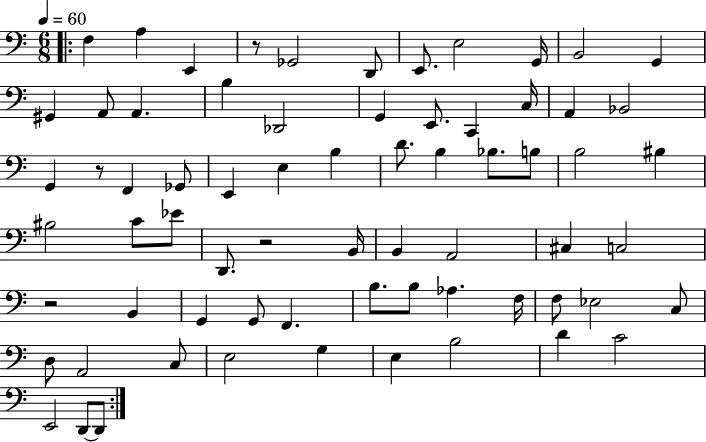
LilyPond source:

{
  \clef bass
  \numericTimeSignature
  \time 6/8
  \key c \major
  \tempo 4 = 60
  \repeat volta 2 { \bar ".|:" f4 a4 e,4 | r8 ges,2 d,8 | e,8. e2 g,16 | b,2 g,4 | \break gis,4 a,8 a,4. | b4 des,2 | g,4 e,8. c,4 c16 | a,4 bes,2 | \break g,4 r8 f,4 ges,8 | e,4 e4 b4 | d'8. b4 bes8. b8 | b2 bis4 | \break bis2 c'8 ees'8 | d,8. r2 b,16 | b,4 a,2 | cis4 c2 | \break r2 b,4 | g,4 g,8 f,4. | b8. b8 aes4. f16 | f8 ees2 c8 | \break d8 a,2 c8 | e2 g4 | e4 b2 | d'4 c'2 | \break e,2 d,8~ d,8 | }
}